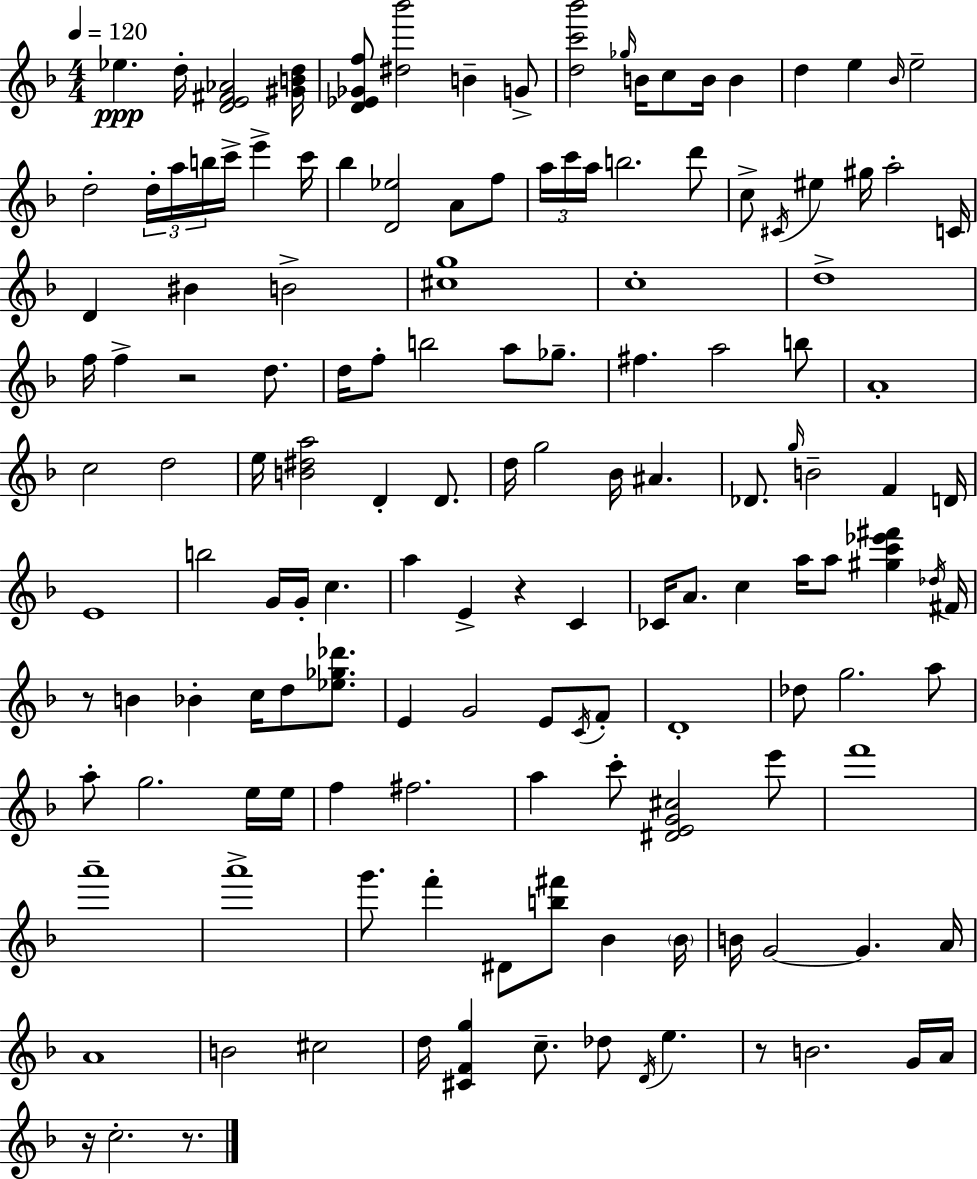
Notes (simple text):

Eb5/q. D5/s [D4,E4,F#4,Ab4]/h [G#4,B4,D5]/s [D4,Eb4,Gb4,F5]/e [D#5,Bb6]/h B4/q G4/e [D5,C6,Bb6]/h {Gb5/s} B4/s C5/e B4/s B4/q D5/q E5/q {Bb4/s} E5/h D5/h 3(D5/s A5/s B5/s) C6/s E6/q C6/s Bb5/q [D4,Eb5]/h A4/e F5/e 3(A5/s C6/s A5/s) B5/h. D6/e C5/e {C#4/s} E#5/q G#5/s A5/h C4/s D4/q B#4/q B4/h [C#5,G5]/w C5/w D5/w F5/s F5/q R/h D5/e. D5/s F5/e B5/h A5/e Gb5/e. F#5/q. A5/h B5/e A4/w C5/h D5/h E5/s [B4,D#5,A5]/h D4/q D4/e. D5/s G5/h Bb4/s A#4/q. Db4/e. {G5/s} B4/h F4/q D4/s E4/w B5/h G4/s G4/s C5/q. A5/q E4/q R/q C4/q Cb4/s A4/e. C5/q A5/s A5/e [G#5,C6,Eb6,F#6]/q {Db5/s} F#4/s R/e B4/q Bb4/q C5/s D5/e [Eb5,Gb5,Db6]/e. E4/q G4/h E4/e {C4/s} F4/e D4/w Db5/e G5/h. A5/e A5/e G5/h. E5/s E5/s F5/q F#5/h. A5/q C6/e [D#4,E4,G4,C#5]/h E6/e F6/w A6/w A6/w G6/e. F6/q D#4/e [B5,F#6]/e Bb4/q Bb4/s B4/s G4/h G4/q. A4/s A4/w B4/h C#5/h D5/s [C#4,F4,G5]/q C5/e. Db5/e {D4/s} E5/q. R/e B4/h. G4/s A4/s R/s C5/h. R/e.